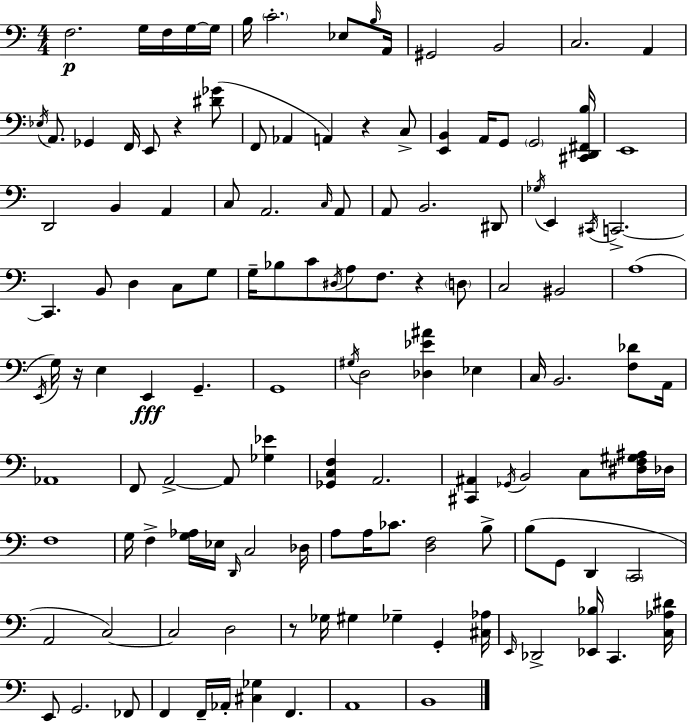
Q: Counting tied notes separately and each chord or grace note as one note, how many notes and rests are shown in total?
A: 132